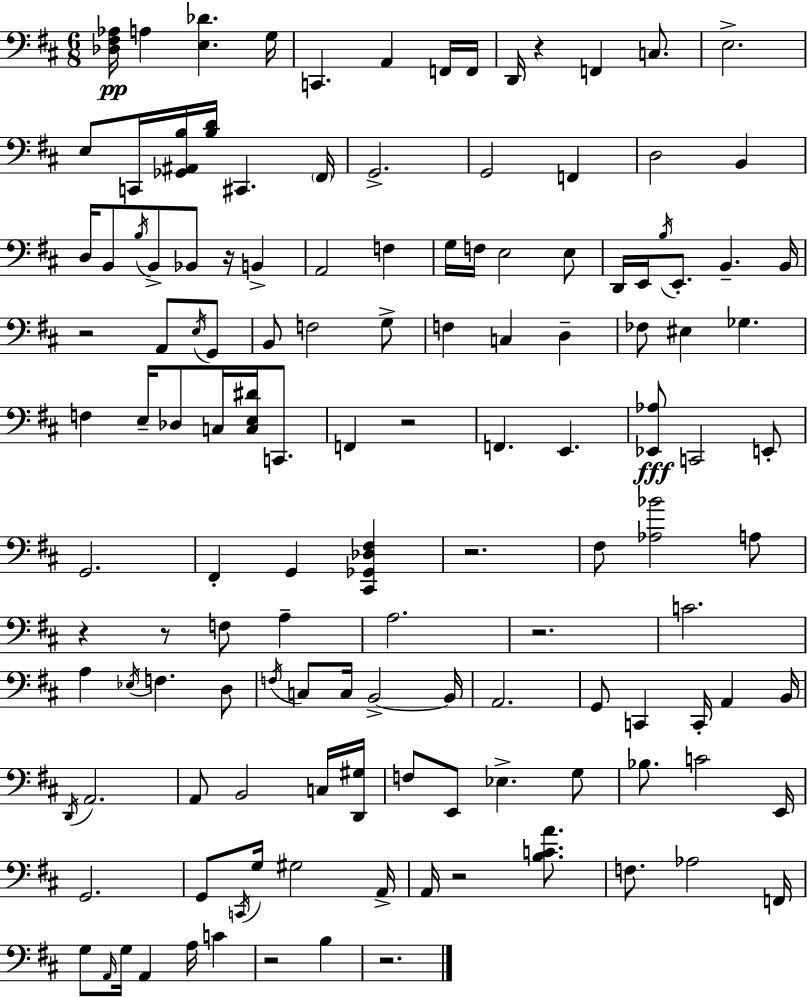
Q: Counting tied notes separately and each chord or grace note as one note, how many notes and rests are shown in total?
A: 133